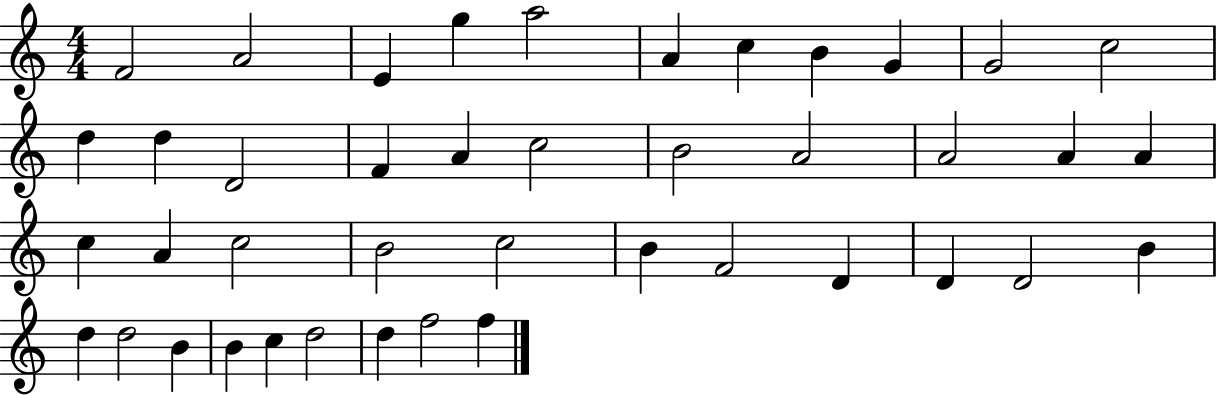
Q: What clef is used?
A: treble